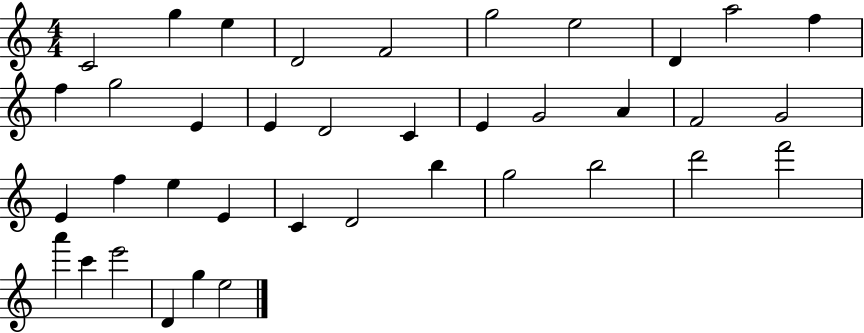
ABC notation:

X:1
T:
M:4/4
L:1/8
K:C
C4 g2 e2 | D4 F4 | g4 e4 | D2 a4 f2 |
f2 g4 E2 | E2 D4 C2 | E2 G4 A2 | F4 G4 |
E2 f2 e2 E2 | C2 D4 b2 | g4 b4 | d'4 f'4 |
a'2 c'2 e'4 | D2 g2 e4 |]